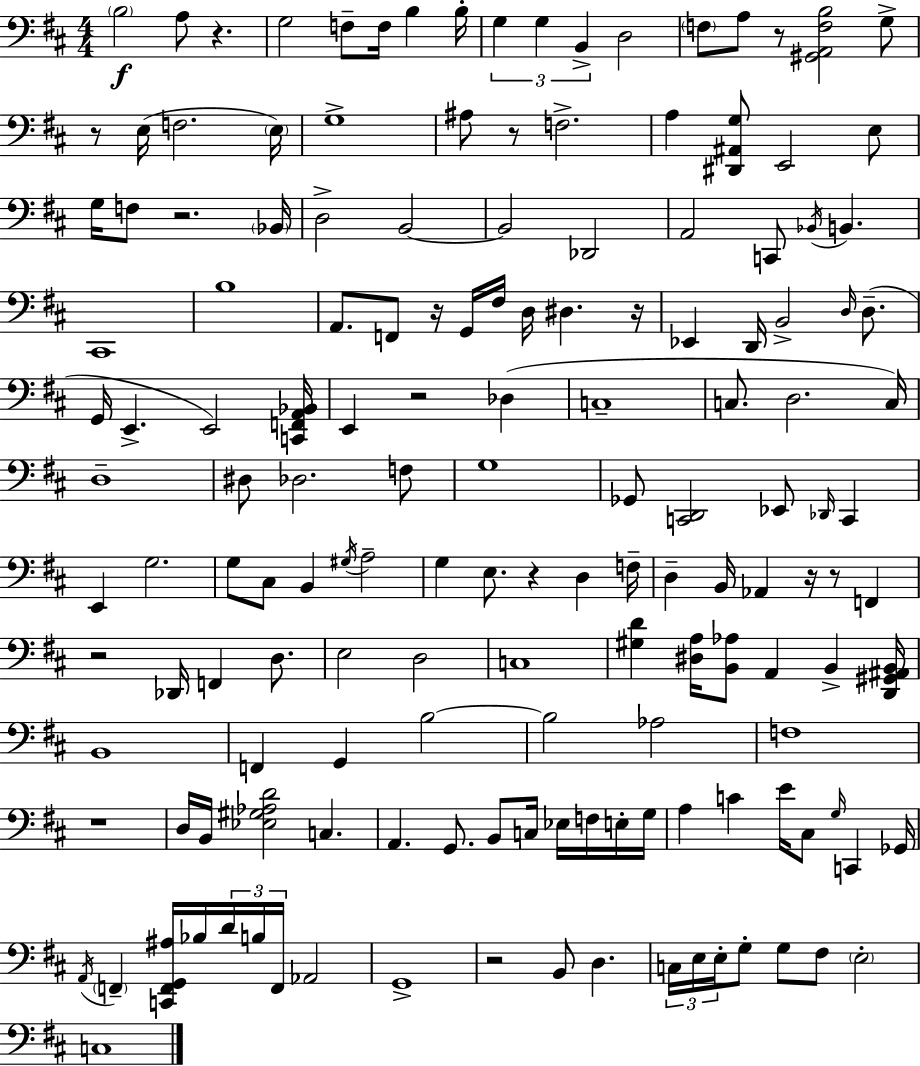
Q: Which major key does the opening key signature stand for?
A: D major